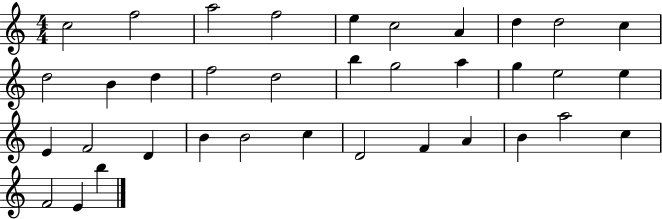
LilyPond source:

{
  \clef treble
  \numericTimeSignature
  \time 4/4
  \key c \major
  c''2 f''2 | a''2 f''2 | e''4 c''2 a'4 | d''4 d''2 c''4 | \break d''2 b'4 d''4 | f''2 d''2 | b''4 g''2 a''4 | g''4 e''2 e''4 | \break e'4 f'2 d'4 | b'4 b'2 c''4 | d'2 f'4 a'4 | b'4 a''2 c''4 | \break f'2 e'4 b''4 | \bar "|."
}